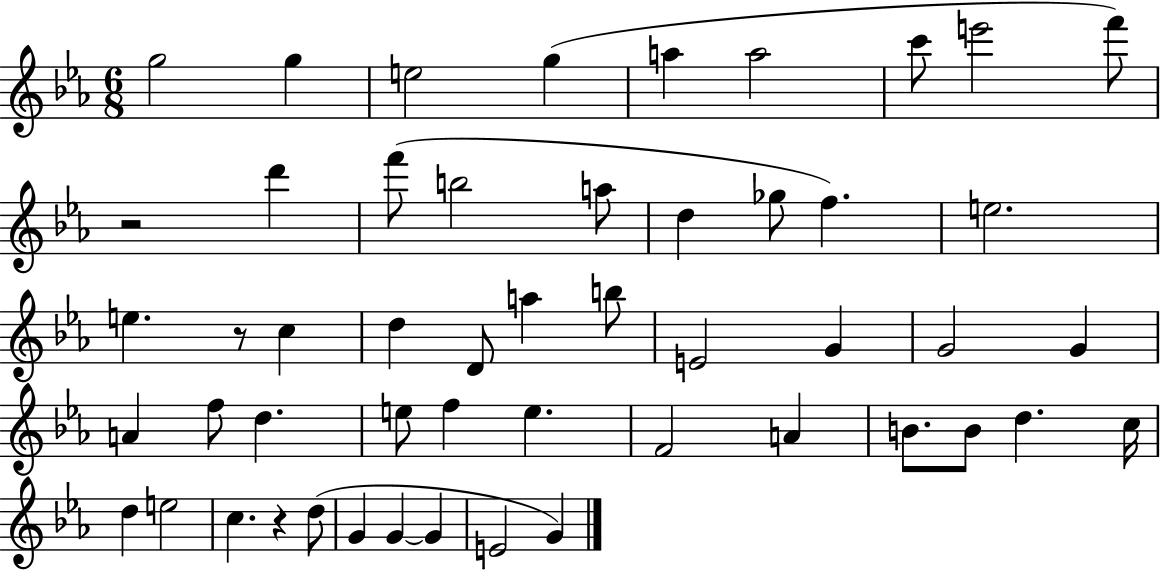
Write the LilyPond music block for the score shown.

{
  \clef treble
  \numericTimeSignature
  \time 6/8
  \key ees \major
  g''2 g''4 | e''2 g''4( | a''4 a''2 | c'''8 e'''2 f'''8) | \break r2 d'''4 | f'''8( b''2 a''8 | d''4 ges''8 f''4.) | e''2. | \break e''4. r8 c''4 | d''4 d'8 a''4 b''8 | e'2 g'4 | g'2 g'4 | \break a'4 f''8 d''4. | e''8 f''4 e''4. | f'2 a'4 | b'8. b'8 d''4. c''16 | \break d''4 e''2 | c''4. r4 d''8( | g'4 g'4~ g'4 | e'2 g'4) | \break \bar "|."
}